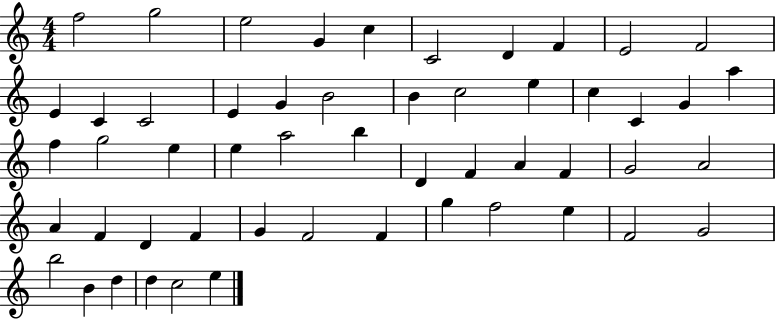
{
  \clef treble
  \numericTimeSignature
  \time 4/4
  \key c \major
  f''2 g''2 | e''2 g'4 c''4 | c'2 d'4 f'4 | e'2 f'2 | \break e'4 c'4 c'2 | e'4 g'4 b'2 | b'4 c''2 e''4 | c''4 c'4 g'4 a''4 | \break f''4 g''2 e''4 | e''4 a''2 b''4 | d'4 f'4 a'4 f'4 | g'2 a'2 | \break a'4 f'4 d'4 f'4 | g'4 f'2 f'4 | g''4 f''2 e''4 | f'2 g'2 | \break b''2 b'4 d''4 | d''4 c''2 e''4 | \bar "|."
}